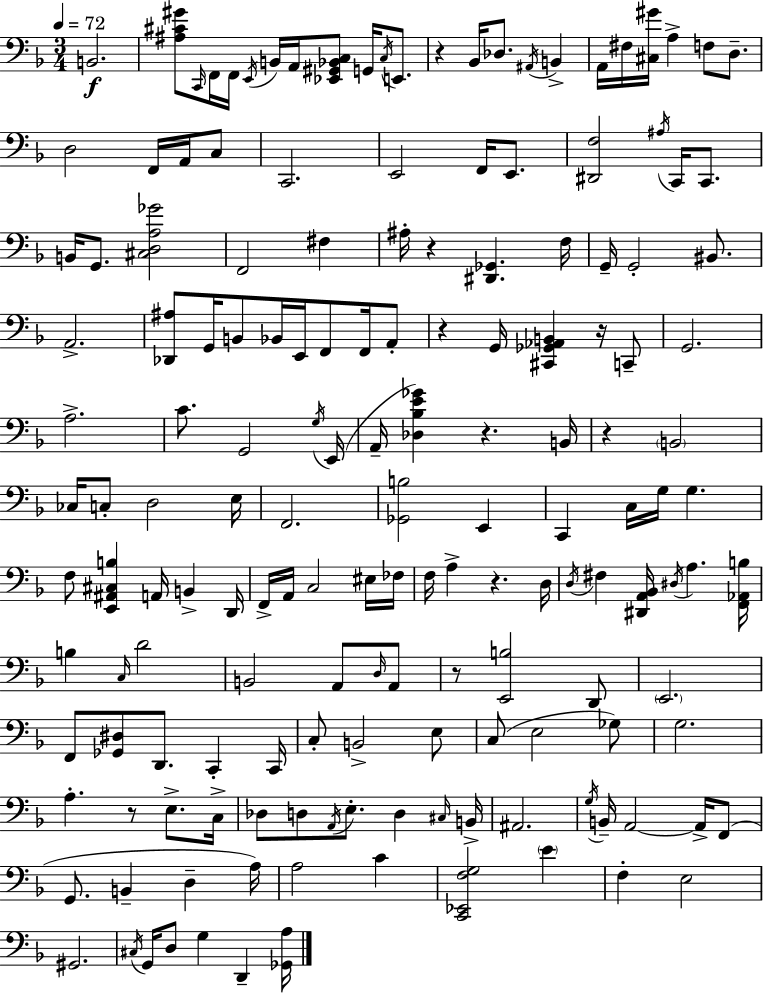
{
  \clef bass
  \numericTimeSignature
  \time 3/4
  \key f \major
  \tempo 4 = 72
  b,2.\f | <ais cis' gis'>8 \grace { c,16 } f,16 f,16 \acciaccatura { e,16 } b,16 a,16 <ees, gis, bes, c>8 g,16 \acciaccatura { c16 } e,8. | r4 bes,16 des8. \acciaccatura { ais,16 } b,4-> | a,16 fis16 <cis gis'>16 a4-> f8 d8.-- | \break d2 f,16 a,16 c8 | c,2. | e,2 f,16 e,8. | <dis, f>2 \acciaccatura { ais16 } c,16 c,8. | \break b,16 g,8. <cis d a ges'>2 | f,2 fis4 | ais16-. r4 <dis, ges,>4. f16 | g,16-- g,2-. bis,8. | \break a,2.-> | <des, ais>8 g,16 b,8 bes,16 e,16 f,8 f,16 a,8-. | r4 g,16 <cis, ges, aes, b,>4 r16 c,8-- | g,2. | \break a2.-> | c'8. g,2 \acciaccatura { g16 }( e,16 | a,16-- <des bes e' ges'>4) r4. b,16 | r4 \parenthesize b,2 | \break ces16 c8-. d2 e16 | f,2. | <ges, b>2 e,4 | c,4 c16 g16 g4. | \break f8 <e, ais, cis b>4 a,16 b,4-> d,16 | f,16-> a,16 c2 eis16 fes16 | f16 a4-> r4. d16 | \acciaccatura { d16 } fis4 <dis, a, bes,>16 \acciaccatura { dis16 } a4. <f, aes, b>16 | \break b4 \grace { c16 } d'2 | b,2 a,8 \grace { d16 } a,8 | r8 <e, b>2 d,8 | \parenthesize e,2. | \break f,8 <ges, dis>8 d,8. c,4-. c,16 | c8-. b,2-> e8 | c8( e2 ges8) | g2. | \break a4.-. r8 e8.-> c16-> | des8 d8 \acciaccatura { a,16 } e8.-. d4 \grace { cis16 } b,16-> | ais,2. | \acciaccatura { g16 } b,16-- a,2~ a,16-> f,8( | \break g,8. b,4-- d4-- a16) | a2 c'4 | <c, ees, f g>2 \parenthesize e'4 | f4-. e2 | \break gis,2. | \acciaccatura { cis16 } g,16 d8 g4 d,4-- <ges, a>16 | \bar "|."
}